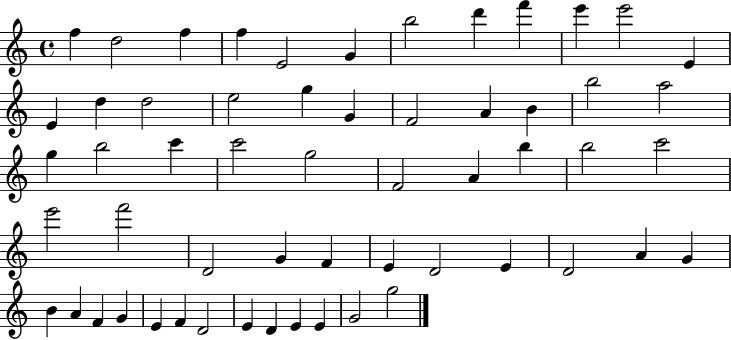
{
  \clef treble
  \time 4/4
  \defaultTimeSignature
  \key c \major
  f''4 d''2 f''4 | f''4 e'2 g'4 | b''2 d'''4 f'''4 | e'''4 e'''2 e'4 | \break e'4 d''4 d''2 | e''2 g''4 g'4 | f'2 a'4 b'4 | b''2 a''2 | \break g''4 b''2 c'''4 | c'''2 g''2 | f'2 a'4 b''4 | b''2 c'''2 | \break e'''2 f'''2 | d'2 g'4 f'4 | e'4 d'2 e'4 | d'2 a'4 g'4 | \break b'4 a'4 f'4 g'4 | e'4 f'4 d'2 | e'4 d'4 e'4 e'4 | g'2 g''2 | \break \bar "|."
}